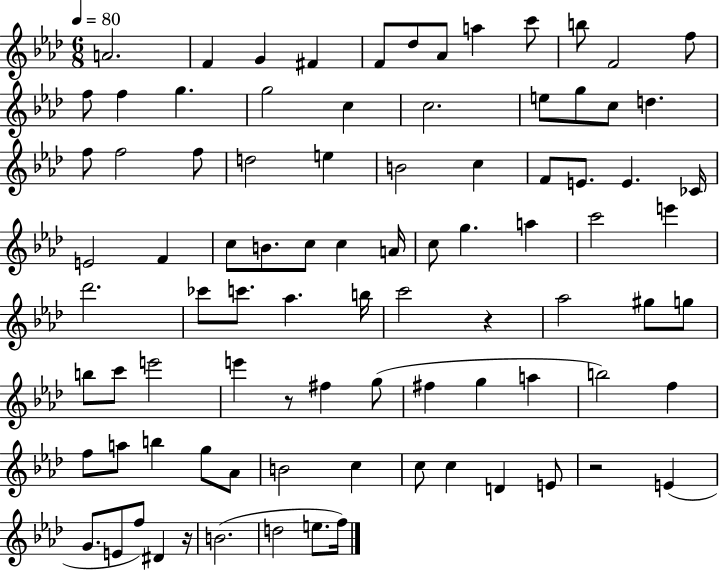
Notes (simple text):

A4/h. F4/q G4/q F#4/q F4/e Db5/e Ab4/e A5/q C6/e B5/e F4/h F5/e F5/e F5/q G5/q. G5/h C5/q C5/h. E5/e G5/e C5/e D5/q. F5/e F5/h F5/e D5/h E5/q B4/h C5/q F4/e E4/e. E4/q. Cb4/s E4/h F4/q C5/e B4/e. C5/e C5/q A4/s C5/e G5/q. A5/q C6/h E6/q Db6/h. Cb6/e C6/e. Ab5/q. B5/s C6/h R/q Ab5/h G#5/e G5/e B5/e C6/e E6/h E6/q R/e F#5/q G5/e F#5/q G5/q A5/q B5/h F5/q F5/e A5/e B5/q G5/e Ab4/e B4/h C5/q C5/e C5/q D4/q E4/e R/h E4/q G4/e. E4/e F5/e D#4/q R/s B4/h. D5/h E5/e. F5/s